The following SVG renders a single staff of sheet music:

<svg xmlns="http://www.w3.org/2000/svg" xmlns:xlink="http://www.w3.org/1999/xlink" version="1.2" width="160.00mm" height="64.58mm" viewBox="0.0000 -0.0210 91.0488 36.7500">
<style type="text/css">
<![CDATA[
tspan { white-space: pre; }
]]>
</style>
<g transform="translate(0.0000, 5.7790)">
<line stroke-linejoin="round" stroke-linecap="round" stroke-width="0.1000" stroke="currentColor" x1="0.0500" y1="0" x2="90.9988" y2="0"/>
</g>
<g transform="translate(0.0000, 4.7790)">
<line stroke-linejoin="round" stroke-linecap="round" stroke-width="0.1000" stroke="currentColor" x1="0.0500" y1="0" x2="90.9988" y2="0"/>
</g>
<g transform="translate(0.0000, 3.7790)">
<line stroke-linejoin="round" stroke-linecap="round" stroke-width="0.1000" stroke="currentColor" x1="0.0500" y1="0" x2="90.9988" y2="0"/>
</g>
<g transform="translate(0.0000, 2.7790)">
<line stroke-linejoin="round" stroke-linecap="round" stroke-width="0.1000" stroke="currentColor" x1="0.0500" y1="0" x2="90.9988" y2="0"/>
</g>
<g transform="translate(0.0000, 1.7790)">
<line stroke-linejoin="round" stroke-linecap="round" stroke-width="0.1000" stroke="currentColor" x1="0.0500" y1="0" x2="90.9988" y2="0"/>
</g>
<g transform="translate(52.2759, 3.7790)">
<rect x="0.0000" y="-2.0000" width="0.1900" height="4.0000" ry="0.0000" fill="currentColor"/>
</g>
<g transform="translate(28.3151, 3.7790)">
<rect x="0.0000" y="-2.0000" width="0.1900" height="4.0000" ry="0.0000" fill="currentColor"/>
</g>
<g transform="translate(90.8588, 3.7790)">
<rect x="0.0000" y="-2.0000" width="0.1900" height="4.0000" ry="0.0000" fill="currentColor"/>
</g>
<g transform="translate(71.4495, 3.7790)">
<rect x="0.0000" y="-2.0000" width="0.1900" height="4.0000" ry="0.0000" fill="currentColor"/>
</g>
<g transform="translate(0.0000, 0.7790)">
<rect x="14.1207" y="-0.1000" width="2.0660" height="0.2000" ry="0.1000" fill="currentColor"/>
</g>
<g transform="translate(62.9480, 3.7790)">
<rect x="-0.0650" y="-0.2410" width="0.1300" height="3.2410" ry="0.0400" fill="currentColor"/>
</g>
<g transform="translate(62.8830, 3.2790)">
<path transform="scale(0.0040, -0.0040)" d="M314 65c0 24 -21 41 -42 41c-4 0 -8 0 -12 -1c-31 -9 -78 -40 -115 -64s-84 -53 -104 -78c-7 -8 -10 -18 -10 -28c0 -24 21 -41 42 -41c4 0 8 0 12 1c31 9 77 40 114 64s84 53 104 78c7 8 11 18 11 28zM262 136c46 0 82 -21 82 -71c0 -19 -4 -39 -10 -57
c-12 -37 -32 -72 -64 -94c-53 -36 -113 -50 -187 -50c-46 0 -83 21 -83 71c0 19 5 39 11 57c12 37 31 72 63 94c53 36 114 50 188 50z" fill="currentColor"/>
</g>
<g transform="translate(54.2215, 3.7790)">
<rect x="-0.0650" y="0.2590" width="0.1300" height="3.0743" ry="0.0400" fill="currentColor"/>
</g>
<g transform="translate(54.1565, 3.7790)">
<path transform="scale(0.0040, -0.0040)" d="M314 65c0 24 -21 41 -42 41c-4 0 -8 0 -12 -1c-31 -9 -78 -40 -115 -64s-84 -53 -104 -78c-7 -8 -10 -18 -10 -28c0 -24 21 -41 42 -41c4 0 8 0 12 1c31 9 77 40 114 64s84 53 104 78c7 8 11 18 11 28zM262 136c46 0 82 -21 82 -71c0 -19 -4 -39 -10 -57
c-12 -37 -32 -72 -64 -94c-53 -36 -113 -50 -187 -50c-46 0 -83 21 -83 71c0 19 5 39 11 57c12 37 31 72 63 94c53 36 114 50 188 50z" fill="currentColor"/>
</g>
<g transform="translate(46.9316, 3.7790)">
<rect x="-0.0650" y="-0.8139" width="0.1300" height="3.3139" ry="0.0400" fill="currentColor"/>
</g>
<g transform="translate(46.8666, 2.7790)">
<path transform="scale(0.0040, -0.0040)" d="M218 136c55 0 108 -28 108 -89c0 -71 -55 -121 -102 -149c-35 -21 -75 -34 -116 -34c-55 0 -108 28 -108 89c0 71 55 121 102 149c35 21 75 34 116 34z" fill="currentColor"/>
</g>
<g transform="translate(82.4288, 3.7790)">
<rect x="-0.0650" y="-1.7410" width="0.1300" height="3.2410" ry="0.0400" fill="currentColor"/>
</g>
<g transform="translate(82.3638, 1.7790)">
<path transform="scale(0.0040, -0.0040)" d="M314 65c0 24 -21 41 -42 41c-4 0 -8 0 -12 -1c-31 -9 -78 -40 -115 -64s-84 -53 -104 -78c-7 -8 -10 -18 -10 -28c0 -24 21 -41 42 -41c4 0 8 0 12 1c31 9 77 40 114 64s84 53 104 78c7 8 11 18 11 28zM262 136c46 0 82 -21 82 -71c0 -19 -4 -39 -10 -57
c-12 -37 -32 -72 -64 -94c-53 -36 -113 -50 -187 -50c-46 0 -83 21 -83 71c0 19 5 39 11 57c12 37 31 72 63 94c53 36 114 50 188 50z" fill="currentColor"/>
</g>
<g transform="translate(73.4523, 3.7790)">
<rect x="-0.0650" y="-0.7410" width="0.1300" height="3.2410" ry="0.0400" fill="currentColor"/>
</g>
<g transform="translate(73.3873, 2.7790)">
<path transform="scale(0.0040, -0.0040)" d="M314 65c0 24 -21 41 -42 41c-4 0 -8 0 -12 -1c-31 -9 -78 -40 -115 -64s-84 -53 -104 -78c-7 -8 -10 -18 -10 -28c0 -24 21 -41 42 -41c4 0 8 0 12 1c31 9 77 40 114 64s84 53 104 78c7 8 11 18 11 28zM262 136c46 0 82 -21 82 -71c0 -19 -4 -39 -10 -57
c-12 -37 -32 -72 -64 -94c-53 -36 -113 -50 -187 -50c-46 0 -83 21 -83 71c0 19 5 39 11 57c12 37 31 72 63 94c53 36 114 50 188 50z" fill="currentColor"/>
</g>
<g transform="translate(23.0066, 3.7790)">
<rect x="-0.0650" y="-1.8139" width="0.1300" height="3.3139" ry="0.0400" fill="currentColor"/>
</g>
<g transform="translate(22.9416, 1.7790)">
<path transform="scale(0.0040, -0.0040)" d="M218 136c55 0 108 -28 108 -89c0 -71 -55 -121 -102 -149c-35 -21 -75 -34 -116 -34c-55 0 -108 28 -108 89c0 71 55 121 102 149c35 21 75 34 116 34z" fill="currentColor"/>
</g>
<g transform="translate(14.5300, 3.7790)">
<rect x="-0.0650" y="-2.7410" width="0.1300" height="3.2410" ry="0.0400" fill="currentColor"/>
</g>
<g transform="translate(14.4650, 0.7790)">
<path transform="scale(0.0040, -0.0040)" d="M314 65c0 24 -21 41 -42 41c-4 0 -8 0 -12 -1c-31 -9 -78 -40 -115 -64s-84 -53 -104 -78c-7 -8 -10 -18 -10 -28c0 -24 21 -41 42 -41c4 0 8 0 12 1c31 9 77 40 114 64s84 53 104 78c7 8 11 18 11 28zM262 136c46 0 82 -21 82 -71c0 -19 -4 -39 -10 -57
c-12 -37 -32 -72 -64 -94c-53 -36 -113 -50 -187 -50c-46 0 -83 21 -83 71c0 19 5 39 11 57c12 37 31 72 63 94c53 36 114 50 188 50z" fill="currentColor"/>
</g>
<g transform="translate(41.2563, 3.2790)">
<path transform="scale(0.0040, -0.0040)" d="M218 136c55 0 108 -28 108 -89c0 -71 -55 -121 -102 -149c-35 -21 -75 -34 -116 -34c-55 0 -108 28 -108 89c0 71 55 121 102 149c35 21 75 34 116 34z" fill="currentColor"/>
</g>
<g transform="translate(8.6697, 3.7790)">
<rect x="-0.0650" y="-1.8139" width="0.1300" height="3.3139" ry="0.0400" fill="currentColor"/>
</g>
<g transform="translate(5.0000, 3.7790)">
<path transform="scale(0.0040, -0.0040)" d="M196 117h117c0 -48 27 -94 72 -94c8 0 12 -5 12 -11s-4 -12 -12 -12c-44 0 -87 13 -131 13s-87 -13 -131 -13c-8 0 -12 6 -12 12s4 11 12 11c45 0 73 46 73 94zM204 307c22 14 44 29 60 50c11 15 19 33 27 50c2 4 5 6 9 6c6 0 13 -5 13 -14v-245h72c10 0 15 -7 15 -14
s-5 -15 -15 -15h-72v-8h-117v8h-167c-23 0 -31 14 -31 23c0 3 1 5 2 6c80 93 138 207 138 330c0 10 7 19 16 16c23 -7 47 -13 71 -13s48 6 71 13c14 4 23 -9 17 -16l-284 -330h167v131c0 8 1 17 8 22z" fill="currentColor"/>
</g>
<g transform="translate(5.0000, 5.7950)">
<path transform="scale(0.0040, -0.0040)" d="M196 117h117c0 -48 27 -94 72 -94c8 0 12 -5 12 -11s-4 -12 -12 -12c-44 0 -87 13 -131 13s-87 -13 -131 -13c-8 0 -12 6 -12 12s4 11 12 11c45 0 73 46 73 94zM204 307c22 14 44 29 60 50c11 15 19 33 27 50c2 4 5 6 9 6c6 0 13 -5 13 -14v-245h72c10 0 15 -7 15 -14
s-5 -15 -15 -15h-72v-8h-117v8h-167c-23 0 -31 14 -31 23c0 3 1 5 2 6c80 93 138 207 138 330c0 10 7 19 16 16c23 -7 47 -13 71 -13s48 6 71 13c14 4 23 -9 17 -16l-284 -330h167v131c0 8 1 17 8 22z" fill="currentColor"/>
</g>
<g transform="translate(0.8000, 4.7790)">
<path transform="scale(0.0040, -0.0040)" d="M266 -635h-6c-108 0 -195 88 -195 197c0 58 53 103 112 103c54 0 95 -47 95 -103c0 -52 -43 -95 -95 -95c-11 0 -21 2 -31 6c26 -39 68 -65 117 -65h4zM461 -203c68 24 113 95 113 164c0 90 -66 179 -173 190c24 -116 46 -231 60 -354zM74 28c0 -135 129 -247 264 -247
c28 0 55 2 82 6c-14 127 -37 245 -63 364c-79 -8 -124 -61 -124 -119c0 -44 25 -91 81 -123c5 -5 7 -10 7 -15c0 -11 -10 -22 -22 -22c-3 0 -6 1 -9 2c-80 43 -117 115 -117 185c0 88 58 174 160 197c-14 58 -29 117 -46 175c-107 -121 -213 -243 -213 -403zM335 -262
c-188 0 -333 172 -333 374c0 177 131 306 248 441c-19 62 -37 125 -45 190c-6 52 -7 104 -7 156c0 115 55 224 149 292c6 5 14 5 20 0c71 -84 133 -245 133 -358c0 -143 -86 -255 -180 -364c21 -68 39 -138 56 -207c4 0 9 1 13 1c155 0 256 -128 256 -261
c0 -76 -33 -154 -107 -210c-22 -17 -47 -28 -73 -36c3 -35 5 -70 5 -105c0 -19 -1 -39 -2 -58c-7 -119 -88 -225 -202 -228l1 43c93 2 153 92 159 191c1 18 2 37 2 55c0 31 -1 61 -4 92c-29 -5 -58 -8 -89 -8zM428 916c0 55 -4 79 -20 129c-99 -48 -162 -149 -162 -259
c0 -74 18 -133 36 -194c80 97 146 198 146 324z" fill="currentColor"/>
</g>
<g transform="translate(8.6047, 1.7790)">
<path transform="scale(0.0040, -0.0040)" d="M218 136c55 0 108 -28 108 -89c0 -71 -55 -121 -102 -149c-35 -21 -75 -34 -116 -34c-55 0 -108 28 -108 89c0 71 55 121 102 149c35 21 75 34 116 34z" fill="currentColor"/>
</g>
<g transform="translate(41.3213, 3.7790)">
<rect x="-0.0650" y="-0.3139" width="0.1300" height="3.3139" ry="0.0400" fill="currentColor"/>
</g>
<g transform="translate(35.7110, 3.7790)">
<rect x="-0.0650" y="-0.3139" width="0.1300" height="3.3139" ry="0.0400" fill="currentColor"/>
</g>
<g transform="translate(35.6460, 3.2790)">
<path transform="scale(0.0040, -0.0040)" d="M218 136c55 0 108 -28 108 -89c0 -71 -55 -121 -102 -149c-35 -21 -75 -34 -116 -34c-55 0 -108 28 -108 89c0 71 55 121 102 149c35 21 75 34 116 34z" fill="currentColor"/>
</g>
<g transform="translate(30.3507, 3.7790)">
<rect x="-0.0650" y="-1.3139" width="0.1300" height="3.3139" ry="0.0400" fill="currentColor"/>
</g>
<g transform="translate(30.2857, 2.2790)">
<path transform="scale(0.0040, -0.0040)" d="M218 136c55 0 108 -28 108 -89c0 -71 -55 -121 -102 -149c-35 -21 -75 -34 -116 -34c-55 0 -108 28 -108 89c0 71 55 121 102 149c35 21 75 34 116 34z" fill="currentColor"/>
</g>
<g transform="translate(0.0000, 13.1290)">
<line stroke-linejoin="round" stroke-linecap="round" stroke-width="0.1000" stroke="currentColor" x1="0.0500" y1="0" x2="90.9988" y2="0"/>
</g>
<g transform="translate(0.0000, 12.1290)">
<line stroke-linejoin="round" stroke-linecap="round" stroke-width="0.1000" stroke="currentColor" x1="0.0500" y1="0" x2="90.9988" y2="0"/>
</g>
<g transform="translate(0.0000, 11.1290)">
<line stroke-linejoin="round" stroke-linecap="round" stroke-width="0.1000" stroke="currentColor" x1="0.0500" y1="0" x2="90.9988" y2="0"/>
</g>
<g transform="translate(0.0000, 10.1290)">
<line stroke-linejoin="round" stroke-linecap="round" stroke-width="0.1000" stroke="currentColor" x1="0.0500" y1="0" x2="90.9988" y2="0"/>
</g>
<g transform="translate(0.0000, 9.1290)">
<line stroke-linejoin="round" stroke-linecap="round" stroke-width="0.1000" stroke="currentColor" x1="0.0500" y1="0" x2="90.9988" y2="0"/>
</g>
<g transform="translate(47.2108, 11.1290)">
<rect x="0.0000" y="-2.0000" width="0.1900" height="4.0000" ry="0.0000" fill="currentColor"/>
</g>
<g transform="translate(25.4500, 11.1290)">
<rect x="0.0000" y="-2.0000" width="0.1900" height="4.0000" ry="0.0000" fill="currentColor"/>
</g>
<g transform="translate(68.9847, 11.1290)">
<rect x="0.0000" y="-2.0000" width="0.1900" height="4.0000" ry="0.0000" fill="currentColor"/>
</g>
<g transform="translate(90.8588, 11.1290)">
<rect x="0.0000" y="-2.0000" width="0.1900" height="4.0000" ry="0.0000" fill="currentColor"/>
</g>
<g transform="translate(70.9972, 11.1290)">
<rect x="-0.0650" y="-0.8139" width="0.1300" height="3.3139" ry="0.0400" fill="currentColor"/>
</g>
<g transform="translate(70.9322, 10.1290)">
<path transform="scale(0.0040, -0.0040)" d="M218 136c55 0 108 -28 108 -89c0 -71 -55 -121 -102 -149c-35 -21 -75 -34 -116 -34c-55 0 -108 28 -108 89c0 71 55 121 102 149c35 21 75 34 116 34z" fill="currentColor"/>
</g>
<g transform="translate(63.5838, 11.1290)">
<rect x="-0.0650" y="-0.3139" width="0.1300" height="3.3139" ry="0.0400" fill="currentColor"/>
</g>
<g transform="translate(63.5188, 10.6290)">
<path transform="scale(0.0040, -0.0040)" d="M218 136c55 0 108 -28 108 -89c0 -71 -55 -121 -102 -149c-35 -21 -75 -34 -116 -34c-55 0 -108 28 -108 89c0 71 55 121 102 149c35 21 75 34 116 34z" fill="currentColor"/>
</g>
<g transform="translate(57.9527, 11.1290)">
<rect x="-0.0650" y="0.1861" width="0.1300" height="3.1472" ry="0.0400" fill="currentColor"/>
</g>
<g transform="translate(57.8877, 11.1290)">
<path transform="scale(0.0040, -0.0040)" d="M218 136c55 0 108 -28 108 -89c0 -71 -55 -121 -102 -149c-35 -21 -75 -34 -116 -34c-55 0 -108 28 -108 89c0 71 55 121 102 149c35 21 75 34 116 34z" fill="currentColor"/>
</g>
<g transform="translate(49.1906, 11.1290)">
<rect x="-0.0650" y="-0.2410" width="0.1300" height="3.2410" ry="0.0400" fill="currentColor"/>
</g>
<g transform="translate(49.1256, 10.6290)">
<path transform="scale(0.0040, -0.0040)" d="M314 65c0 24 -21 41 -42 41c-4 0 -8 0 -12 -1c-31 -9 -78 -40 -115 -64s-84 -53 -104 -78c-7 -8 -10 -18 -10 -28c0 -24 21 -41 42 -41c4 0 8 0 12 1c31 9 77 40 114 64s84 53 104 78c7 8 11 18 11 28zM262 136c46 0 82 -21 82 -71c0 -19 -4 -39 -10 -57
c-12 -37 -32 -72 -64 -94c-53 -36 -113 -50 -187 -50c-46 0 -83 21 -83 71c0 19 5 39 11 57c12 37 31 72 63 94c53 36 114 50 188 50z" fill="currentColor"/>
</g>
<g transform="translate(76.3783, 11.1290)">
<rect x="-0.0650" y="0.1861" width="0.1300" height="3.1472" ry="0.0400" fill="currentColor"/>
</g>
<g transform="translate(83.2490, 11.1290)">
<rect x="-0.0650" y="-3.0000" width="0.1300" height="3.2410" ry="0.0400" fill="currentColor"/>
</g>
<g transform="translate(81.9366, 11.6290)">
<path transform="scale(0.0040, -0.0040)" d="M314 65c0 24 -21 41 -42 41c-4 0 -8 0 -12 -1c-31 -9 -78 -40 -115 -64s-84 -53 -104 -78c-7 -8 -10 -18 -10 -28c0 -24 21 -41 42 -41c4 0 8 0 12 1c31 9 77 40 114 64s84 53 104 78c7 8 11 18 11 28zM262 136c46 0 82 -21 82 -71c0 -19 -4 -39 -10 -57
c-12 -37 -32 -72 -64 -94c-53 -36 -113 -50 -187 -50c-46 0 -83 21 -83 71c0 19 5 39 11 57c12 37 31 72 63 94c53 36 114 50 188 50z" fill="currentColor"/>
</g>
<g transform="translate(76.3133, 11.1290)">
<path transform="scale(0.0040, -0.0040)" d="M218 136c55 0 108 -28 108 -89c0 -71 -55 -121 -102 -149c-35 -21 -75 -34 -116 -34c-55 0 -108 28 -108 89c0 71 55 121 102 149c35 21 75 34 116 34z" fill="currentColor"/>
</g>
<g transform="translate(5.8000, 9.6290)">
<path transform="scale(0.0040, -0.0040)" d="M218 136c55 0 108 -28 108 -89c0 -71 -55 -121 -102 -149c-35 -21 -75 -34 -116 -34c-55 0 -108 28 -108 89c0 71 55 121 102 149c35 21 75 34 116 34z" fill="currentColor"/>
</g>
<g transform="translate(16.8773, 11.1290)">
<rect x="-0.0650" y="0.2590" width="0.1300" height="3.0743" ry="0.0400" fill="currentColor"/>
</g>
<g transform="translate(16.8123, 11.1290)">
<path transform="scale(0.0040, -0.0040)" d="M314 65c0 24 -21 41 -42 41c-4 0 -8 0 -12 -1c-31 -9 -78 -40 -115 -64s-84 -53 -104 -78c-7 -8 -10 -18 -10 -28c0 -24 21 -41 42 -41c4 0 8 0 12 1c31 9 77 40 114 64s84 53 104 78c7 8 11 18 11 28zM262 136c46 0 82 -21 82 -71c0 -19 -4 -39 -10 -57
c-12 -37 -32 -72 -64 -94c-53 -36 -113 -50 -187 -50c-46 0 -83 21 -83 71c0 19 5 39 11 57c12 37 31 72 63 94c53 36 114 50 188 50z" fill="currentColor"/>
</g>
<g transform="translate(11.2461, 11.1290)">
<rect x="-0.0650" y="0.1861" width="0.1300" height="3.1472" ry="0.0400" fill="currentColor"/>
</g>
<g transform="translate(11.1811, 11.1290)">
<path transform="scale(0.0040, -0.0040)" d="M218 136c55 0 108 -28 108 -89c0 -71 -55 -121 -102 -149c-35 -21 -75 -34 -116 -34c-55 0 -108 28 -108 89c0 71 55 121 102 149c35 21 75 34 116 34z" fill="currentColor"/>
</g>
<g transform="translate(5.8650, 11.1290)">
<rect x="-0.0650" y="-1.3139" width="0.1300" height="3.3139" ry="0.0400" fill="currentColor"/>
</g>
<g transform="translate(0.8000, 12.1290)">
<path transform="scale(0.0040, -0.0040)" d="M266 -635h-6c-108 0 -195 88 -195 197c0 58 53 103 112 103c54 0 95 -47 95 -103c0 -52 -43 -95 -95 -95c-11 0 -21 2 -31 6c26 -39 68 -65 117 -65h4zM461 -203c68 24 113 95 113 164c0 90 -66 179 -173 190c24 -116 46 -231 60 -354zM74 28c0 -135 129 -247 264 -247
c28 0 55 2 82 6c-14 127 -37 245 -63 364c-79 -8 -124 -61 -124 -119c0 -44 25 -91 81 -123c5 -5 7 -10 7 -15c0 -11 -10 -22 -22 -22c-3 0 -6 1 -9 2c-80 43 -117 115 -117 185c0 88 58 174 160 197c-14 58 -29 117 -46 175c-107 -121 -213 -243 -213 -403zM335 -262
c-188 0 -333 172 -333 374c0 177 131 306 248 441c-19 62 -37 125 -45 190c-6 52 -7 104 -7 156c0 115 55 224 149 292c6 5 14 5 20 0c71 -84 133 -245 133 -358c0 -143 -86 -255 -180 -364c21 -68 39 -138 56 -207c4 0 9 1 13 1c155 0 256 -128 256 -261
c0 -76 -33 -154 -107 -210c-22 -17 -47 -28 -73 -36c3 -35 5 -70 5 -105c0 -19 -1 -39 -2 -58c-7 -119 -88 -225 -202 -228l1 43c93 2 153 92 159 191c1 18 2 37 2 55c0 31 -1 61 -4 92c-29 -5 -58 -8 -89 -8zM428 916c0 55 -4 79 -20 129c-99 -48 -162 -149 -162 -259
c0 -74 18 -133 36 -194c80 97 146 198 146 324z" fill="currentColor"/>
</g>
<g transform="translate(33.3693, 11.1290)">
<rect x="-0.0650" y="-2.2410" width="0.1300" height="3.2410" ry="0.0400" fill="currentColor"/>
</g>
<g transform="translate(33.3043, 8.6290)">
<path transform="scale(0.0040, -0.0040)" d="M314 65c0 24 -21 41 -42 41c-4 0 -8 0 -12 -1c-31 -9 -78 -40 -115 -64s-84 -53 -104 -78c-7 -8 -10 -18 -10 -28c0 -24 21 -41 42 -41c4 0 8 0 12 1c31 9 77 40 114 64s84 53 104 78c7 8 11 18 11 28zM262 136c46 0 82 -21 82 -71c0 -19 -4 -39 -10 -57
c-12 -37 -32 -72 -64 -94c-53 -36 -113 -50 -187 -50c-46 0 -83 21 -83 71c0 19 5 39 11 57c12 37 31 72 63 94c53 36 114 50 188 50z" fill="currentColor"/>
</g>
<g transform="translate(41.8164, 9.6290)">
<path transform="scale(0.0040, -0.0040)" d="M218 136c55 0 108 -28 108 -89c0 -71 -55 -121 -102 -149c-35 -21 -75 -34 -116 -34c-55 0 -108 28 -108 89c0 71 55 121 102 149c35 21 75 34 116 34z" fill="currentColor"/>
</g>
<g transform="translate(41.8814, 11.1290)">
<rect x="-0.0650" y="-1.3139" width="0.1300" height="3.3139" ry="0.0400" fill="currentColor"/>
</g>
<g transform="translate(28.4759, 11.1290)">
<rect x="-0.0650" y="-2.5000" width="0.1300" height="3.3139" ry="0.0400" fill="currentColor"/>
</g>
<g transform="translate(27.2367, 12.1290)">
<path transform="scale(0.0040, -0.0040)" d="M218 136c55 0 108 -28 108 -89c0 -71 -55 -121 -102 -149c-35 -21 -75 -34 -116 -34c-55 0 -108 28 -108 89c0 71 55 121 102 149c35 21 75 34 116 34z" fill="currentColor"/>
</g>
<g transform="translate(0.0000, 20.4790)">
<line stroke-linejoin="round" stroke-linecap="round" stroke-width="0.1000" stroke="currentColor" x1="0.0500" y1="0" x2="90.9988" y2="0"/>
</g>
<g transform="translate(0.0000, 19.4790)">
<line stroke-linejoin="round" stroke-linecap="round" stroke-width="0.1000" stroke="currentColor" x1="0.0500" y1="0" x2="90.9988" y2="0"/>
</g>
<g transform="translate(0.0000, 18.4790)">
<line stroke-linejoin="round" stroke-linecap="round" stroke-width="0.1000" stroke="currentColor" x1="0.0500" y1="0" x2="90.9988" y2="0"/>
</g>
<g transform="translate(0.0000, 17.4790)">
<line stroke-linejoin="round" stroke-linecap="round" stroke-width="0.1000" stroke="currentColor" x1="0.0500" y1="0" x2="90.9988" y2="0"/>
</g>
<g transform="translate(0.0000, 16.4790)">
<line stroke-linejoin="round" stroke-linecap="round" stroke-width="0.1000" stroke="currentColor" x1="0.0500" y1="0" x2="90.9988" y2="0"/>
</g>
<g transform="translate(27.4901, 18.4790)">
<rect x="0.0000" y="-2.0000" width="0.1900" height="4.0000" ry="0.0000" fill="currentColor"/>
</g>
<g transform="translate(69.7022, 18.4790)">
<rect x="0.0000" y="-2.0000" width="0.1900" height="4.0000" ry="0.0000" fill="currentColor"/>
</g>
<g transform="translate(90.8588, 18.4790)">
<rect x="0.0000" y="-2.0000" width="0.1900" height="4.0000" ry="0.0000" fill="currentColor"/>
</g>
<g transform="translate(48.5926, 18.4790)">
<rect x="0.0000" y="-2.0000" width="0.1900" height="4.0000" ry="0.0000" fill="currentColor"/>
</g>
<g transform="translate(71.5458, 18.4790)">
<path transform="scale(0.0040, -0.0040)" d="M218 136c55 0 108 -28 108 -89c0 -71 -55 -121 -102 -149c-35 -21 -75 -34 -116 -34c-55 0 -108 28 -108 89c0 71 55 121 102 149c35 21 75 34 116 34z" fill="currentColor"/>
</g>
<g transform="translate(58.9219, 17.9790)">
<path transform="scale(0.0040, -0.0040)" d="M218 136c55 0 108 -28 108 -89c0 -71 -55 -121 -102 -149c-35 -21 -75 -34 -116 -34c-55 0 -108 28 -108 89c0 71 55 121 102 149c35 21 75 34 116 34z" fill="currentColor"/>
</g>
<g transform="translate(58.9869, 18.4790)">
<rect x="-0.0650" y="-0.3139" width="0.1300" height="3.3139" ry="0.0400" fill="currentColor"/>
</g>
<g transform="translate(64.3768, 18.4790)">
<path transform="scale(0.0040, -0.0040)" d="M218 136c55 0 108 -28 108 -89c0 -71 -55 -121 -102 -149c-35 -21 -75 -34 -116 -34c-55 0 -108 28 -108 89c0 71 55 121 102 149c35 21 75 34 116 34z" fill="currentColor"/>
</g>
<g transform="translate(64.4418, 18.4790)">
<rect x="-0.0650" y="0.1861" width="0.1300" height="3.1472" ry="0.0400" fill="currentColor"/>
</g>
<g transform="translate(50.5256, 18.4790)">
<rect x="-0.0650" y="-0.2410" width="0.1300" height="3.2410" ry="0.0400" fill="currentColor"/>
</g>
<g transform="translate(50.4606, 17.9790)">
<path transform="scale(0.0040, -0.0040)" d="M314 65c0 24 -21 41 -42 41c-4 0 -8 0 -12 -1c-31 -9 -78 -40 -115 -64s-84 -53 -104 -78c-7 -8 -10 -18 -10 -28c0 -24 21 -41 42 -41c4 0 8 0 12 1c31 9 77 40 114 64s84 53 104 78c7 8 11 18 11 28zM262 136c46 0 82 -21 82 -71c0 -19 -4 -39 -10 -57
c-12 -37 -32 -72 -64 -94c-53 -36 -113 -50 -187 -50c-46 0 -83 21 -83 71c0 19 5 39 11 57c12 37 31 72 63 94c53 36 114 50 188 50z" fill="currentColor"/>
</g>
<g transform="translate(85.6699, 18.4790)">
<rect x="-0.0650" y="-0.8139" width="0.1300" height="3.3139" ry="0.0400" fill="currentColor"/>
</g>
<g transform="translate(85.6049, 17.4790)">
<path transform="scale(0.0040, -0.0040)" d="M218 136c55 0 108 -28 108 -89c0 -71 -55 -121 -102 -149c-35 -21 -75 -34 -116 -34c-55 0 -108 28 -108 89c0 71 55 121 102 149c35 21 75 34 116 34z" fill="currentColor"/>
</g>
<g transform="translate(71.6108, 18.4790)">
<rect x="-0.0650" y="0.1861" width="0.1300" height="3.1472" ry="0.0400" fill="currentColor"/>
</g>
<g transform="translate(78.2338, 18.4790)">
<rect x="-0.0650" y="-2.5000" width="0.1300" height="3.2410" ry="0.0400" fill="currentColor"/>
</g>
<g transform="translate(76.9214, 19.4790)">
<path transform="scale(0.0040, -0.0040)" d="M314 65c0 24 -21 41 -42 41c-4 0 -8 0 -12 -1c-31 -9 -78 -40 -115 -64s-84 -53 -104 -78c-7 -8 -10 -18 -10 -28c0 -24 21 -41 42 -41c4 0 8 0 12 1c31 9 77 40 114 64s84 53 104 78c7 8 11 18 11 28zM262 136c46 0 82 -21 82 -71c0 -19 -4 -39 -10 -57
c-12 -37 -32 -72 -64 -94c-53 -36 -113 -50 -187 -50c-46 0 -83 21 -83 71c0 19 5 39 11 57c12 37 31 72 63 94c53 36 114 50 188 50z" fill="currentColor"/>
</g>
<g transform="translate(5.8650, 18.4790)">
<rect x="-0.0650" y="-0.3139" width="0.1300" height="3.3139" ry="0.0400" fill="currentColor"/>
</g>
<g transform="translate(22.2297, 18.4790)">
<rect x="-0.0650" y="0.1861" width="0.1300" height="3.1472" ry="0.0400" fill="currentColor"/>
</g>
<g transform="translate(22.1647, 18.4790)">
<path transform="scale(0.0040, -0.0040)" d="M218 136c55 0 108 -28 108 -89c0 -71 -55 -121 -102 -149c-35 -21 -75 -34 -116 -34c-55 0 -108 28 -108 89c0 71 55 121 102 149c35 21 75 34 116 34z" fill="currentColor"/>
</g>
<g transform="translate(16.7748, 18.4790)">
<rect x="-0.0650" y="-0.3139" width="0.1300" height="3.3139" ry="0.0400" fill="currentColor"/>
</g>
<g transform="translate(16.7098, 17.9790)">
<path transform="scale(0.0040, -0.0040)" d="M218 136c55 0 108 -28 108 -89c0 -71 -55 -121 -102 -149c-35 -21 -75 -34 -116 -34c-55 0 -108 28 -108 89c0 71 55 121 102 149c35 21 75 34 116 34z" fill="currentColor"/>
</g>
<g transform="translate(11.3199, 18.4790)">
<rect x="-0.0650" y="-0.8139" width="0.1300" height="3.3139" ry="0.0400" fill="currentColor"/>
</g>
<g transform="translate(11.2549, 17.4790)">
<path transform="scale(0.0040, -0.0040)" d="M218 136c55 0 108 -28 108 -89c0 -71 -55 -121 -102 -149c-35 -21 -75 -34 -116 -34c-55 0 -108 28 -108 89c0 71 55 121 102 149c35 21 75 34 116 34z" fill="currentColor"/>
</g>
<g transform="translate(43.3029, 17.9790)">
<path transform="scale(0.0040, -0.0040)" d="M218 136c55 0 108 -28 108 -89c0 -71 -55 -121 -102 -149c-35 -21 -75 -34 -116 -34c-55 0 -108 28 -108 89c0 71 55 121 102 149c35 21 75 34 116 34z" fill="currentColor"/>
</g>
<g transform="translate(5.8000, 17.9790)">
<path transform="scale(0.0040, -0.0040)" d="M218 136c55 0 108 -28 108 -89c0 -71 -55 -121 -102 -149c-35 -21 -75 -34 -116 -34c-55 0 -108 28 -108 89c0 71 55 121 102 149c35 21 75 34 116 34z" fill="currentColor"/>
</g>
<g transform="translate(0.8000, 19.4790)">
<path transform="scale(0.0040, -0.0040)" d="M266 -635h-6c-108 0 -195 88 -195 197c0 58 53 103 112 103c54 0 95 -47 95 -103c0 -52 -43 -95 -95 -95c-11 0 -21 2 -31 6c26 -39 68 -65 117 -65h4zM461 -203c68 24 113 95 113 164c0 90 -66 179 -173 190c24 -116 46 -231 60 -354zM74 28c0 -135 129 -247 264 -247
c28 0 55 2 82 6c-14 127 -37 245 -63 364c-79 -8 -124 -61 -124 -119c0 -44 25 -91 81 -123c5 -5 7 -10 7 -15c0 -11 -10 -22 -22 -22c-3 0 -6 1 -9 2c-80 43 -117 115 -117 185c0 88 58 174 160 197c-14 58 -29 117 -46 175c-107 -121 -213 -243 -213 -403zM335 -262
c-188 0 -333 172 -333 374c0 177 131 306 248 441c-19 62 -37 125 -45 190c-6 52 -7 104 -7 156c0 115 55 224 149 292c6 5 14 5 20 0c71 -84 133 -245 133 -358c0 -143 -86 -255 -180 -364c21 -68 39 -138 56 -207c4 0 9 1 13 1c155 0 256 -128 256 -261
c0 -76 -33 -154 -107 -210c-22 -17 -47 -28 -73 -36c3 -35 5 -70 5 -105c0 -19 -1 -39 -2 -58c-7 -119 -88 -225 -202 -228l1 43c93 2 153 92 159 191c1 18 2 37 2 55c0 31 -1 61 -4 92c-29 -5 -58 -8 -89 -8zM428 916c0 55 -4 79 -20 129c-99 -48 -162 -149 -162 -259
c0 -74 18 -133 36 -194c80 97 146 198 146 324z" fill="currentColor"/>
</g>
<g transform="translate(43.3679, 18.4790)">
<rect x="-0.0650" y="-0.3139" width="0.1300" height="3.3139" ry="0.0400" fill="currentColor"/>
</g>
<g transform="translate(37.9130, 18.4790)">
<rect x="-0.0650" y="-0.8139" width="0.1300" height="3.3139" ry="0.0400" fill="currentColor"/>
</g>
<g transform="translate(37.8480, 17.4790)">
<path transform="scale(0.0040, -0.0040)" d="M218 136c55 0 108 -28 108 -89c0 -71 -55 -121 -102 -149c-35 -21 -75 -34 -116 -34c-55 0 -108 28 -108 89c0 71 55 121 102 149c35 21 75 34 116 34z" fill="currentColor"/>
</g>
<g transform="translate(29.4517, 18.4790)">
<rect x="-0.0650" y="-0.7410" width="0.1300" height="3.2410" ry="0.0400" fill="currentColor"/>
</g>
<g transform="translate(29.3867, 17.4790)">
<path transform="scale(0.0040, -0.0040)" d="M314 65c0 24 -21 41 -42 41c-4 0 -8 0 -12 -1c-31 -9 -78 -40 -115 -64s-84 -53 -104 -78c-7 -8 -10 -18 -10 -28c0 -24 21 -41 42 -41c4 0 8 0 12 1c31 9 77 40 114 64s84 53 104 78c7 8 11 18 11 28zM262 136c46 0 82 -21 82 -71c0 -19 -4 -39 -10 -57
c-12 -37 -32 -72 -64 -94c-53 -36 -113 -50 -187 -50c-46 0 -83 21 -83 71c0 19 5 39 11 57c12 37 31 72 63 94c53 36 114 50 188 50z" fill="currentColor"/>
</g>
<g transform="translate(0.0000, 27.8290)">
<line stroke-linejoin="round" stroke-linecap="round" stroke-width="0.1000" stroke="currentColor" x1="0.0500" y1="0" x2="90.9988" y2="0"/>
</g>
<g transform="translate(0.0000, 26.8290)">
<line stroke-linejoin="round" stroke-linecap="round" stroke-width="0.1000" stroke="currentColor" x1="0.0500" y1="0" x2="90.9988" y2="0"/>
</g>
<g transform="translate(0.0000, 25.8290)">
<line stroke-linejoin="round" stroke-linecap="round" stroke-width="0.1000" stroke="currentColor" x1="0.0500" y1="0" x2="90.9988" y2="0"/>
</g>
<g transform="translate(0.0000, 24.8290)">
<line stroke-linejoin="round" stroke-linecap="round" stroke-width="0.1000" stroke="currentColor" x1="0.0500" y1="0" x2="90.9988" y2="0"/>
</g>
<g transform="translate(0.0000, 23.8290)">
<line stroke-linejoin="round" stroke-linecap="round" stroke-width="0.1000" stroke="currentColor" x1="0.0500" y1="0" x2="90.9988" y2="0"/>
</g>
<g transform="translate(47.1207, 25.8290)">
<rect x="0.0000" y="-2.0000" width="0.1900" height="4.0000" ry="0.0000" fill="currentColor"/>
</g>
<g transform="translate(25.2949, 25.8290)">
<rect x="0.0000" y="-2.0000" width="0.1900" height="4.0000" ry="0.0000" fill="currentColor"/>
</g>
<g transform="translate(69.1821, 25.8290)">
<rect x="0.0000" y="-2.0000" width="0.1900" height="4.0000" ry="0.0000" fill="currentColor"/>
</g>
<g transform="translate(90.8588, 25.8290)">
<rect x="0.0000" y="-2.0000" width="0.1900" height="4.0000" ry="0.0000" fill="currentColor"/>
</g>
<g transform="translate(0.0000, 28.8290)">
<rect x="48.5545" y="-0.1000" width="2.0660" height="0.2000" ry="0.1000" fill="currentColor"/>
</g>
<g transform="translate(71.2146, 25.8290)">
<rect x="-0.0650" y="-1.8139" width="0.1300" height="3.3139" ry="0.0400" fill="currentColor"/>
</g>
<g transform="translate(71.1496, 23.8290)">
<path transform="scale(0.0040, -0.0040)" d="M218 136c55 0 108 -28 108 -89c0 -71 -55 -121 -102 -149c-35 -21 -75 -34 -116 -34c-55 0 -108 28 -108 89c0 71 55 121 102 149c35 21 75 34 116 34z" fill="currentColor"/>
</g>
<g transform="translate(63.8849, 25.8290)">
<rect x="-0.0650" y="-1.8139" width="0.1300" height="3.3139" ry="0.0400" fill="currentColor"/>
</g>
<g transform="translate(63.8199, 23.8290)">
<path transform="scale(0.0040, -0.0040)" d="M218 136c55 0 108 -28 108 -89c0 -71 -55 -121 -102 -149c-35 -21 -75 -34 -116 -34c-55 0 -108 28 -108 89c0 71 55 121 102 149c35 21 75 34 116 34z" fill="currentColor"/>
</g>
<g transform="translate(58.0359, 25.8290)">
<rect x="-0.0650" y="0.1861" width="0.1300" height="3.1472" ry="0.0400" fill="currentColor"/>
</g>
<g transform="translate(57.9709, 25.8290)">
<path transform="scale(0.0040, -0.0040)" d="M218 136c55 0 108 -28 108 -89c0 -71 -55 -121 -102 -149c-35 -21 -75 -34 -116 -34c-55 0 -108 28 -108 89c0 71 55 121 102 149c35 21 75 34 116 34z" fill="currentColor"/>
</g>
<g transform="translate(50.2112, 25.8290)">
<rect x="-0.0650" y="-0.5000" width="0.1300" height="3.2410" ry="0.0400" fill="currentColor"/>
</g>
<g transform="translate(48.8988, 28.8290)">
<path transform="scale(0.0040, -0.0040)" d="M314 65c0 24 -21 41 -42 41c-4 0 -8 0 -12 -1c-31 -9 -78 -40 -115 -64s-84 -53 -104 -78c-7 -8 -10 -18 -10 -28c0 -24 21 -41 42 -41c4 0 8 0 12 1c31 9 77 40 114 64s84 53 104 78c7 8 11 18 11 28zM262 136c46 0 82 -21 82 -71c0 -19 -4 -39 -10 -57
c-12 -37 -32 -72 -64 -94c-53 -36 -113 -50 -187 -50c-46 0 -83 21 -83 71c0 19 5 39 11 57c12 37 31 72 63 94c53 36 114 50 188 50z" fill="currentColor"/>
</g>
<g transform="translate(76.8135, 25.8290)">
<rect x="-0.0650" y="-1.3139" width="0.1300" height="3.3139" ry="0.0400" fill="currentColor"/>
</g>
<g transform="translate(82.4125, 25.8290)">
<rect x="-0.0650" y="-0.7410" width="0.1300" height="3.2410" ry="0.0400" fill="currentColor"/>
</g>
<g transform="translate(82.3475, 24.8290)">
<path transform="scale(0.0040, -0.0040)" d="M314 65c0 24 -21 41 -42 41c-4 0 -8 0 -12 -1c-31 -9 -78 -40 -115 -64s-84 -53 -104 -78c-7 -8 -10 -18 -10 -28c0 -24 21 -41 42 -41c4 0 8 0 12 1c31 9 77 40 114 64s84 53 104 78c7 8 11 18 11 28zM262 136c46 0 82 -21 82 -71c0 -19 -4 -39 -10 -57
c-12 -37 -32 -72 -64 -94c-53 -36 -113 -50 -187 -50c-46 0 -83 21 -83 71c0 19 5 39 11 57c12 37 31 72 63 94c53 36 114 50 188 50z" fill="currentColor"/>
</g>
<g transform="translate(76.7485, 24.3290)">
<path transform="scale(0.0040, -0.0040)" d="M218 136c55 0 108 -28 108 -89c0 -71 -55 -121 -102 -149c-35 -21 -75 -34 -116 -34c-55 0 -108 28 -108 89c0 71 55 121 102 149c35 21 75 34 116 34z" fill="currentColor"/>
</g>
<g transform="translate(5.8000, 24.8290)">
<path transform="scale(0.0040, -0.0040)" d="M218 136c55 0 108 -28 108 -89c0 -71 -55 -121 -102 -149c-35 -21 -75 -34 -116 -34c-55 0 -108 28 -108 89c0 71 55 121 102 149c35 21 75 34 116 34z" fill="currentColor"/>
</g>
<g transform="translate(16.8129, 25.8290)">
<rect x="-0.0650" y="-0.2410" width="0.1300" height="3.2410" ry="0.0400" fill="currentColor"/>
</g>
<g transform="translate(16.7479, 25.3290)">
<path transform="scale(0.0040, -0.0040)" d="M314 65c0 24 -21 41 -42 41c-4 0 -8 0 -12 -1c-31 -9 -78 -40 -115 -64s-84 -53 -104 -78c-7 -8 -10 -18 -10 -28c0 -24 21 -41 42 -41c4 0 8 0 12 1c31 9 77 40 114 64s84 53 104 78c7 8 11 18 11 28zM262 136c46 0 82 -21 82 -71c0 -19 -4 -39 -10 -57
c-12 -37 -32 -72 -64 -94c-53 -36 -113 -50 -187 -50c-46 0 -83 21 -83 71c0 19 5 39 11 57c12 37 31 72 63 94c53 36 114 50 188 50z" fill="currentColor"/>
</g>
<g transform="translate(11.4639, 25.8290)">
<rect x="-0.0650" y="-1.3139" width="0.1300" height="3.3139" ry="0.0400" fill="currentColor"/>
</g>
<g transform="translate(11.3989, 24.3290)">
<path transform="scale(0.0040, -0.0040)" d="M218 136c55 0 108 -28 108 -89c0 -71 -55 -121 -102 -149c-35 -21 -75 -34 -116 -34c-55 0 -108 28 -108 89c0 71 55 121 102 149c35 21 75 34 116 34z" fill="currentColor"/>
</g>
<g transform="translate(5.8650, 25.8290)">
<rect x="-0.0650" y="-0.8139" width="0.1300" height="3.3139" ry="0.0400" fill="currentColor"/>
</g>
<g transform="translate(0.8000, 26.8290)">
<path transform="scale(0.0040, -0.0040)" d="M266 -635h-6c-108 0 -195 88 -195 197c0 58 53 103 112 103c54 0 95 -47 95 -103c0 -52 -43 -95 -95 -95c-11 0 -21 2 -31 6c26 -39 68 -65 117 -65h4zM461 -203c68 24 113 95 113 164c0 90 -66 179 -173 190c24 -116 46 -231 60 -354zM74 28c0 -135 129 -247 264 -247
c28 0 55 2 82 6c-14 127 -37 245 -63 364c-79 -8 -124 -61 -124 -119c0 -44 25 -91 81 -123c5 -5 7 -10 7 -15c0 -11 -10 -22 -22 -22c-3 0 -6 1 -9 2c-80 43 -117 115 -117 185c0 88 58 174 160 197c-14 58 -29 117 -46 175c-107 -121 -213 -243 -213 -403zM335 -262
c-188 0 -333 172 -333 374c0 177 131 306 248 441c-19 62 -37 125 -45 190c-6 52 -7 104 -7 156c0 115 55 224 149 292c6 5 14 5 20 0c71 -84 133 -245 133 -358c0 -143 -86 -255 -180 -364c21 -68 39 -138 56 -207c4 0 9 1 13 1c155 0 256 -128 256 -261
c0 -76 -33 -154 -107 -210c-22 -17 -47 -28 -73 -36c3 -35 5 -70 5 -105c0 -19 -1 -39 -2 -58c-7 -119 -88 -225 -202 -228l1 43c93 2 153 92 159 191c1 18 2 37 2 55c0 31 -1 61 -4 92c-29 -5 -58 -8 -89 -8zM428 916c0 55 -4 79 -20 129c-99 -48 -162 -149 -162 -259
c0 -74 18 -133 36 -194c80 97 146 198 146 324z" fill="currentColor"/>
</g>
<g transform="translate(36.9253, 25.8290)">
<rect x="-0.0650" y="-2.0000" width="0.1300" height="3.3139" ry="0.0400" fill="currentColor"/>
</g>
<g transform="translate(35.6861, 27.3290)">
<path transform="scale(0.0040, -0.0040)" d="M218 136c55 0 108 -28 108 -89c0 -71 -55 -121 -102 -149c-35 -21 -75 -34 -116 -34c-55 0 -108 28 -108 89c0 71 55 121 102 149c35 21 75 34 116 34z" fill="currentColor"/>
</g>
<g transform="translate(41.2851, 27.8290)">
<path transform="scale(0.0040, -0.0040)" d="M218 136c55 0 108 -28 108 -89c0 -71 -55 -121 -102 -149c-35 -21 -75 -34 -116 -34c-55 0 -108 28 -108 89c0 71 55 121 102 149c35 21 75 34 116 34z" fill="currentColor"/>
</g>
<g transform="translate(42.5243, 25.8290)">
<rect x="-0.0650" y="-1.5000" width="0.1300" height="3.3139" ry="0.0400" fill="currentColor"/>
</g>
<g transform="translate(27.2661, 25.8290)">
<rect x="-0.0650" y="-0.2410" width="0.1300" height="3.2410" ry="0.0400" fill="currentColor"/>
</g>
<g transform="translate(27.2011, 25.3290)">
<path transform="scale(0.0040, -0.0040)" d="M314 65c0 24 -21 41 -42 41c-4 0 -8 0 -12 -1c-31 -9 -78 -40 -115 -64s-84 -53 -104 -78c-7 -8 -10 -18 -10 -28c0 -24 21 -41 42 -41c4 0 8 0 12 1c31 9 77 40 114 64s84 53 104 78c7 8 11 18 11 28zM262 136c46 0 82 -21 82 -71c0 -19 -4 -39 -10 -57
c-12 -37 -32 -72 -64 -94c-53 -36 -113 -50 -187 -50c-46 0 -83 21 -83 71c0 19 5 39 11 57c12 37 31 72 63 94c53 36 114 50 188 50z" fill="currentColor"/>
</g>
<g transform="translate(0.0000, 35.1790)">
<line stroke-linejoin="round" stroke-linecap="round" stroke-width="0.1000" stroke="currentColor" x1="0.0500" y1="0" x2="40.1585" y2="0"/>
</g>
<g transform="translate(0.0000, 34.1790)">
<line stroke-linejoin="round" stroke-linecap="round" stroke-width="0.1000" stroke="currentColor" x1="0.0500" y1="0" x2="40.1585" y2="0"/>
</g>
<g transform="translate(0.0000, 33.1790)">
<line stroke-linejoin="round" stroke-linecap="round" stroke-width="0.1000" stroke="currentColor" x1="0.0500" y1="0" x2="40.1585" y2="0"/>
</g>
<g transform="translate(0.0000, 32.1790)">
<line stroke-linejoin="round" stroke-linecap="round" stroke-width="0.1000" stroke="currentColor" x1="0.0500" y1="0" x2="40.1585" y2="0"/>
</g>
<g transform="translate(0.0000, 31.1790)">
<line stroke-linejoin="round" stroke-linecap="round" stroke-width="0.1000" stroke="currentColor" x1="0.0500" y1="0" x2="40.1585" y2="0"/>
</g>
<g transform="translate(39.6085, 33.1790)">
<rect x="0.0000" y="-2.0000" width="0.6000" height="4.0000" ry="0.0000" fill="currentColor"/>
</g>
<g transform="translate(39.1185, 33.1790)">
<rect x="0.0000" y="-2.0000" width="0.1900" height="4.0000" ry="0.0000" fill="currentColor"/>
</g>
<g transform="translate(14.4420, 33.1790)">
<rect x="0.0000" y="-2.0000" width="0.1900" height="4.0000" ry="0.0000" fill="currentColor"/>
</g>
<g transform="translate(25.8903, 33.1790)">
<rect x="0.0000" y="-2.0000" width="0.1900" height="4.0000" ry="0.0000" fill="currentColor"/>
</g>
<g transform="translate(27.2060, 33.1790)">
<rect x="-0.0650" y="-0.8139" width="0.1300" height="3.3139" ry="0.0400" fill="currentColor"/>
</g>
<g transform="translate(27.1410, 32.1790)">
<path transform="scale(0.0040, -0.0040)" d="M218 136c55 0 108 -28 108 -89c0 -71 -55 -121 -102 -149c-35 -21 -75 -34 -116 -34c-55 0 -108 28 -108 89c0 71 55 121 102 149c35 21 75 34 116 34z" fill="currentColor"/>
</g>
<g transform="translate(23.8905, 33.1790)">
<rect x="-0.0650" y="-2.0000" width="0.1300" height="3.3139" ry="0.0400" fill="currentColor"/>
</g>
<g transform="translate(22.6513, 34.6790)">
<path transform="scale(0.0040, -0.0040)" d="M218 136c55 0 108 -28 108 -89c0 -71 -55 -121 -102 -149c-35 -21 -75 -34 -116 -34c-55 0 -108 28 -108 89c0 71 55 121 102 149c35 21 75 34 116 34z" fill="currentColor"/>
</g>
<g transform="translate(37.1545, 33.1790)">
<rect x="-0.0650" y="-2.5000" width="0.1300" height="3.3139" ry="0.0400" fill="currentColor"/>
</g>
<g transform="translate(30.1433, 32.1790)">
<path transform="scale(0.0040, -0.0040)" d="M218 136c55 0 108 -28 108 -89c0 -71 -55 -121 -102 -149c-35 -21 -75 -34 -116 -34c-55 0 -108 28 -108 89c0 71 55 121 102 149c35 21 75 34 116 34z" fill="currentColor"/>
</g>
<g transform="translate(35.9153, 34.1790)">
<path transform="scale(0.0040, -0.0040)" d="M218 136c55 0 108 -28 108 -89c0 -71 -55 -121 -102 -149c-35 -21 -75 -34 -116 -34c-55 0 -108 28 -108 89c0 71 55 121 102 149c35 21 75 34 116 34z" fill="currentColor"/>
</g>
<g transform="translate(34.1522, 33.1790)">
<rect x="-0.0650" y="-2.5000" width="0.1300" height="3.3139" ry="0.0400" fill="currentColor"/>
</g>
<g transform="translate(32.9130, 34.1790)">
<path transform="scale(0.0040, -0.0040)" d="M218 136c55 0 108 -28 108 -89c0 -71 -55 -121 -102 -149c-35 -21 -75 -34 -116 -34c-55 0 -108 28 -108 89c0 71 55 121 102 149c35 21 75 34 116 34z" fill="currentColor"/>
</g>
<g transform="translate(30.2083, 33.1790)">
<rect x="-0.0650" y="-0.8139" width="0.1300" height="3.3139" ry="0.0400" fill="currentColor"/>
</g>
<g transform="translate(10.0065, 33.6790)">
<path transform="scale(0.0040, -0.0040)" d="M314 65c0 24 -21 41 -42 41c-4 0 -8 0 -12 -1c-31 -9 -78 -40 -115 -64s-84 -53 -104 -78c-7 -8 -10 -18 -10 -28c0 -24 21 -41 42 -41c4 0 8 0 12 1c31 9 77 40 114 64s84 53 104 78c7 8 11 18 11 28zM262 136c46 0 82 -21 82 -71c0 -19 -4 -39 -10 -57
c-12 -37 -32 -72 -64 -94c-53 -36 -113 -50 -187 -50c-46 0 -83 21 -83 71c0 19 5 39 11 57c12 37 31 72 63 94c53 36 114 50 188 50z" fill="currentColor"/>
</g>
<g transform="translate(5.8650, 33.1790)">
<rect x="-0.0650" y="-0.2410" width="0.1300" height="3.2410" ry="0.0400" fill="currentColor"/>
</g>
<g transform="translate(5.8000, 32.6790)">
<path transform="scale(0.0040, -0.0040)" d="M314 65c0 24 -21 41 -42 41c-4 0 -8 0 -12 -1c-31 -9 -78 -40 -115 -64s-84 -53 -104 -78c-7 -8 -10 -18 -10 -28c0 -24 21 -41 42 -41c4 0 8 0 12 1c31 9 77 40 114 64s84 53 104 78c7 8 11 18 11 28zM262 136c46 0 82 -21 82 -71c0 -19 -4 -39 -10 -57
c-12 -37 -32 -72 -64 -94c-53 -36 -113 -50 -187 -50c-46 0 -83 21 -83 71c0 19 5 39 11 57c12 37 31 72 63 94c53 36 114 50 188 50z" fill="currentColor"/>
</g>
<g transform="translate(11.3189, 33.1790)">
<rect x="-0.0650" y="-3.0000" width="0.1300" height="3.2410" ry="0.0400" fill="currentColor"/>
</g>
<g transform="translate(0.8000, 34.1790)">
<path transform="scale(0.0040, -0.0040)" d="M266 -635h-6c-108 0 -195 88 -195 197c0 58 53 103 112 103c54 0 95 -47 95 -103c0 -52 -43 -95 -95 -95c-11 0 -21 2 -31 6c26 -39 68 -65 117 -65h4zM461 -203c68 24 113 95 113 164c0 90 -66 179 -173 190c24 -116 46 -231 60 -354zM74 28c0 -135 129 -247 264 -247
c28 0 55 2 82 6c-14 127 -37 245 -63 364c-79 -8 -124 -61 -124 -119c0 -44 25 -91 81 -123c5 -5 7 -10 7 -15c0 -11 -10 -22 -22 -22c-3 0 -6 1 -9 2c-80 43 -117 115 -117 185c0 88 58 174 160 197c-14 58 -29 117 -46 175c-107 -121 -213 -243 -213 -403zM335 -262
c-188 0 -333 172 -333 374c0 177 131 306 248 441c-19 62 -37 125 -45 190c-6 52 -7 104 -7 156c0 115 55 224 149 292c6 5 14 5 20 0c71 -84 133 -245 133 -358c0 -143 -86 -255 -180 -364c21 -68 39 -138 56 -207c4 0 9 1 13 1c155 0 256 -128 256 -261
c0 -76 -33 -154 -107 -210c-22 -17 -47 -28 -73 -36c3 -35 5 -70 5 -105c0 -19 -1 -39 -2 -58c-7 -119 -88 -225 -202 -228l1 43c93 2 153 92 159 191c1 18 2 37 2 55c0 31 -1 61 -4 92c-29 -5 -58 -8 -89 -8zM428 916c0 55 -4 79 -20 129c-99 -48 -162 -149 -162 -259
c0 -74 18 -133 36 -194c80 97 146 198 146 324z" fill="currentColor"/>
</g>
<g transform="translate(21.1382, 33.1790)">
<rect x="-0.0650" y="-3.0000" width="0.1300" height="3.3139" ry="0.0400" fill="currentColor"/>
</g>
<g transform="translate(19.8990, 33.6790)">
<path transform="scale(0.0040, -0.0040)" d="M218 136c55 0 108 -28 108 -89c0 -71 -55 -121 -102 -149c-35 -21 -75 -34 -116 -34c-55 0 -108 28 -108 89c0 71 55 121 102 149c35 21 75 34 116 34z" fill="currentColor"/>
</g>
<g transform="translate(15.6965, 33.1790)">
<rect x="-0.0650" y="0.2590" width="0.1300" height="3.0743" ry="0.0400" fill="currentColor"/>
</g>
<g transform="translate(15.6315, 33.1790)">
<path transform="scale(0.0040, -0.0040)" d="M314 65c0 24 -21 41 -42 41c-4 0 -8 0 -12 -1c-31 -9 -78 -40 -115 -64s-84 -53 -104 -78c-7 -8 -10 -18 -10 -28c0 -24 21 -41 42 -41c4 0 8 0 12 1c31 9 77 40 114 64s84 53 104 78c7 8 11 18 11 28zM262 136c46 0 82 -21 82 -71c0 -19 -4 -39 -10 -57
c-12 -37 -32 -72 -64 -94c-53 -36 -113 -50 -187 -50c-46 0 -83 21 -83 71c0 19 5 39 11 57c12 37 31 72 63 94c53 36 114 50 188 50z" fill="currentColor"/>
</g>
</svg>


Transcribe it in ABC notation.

X:1
T:
M:4/4
L:1/8
K:C
f2 a4 f2 | e2 c2 c2 d2 | B4 c4 | d4 f4 |
e2 B2 B4 | G2 g4 e2 | c4 B2 c2 | d2 B2 A4 |
c2 d2 c2 B2 | d4 d2 c2 | c4 c2 B2 | B2 G4 d2 |
d2 e2 c4 | c4 F2 E2 | C4 B2 f2 | f2 e2 d4 |
c4 A4 | B4 A2 F2 | d2 d2 G2 G2 |]